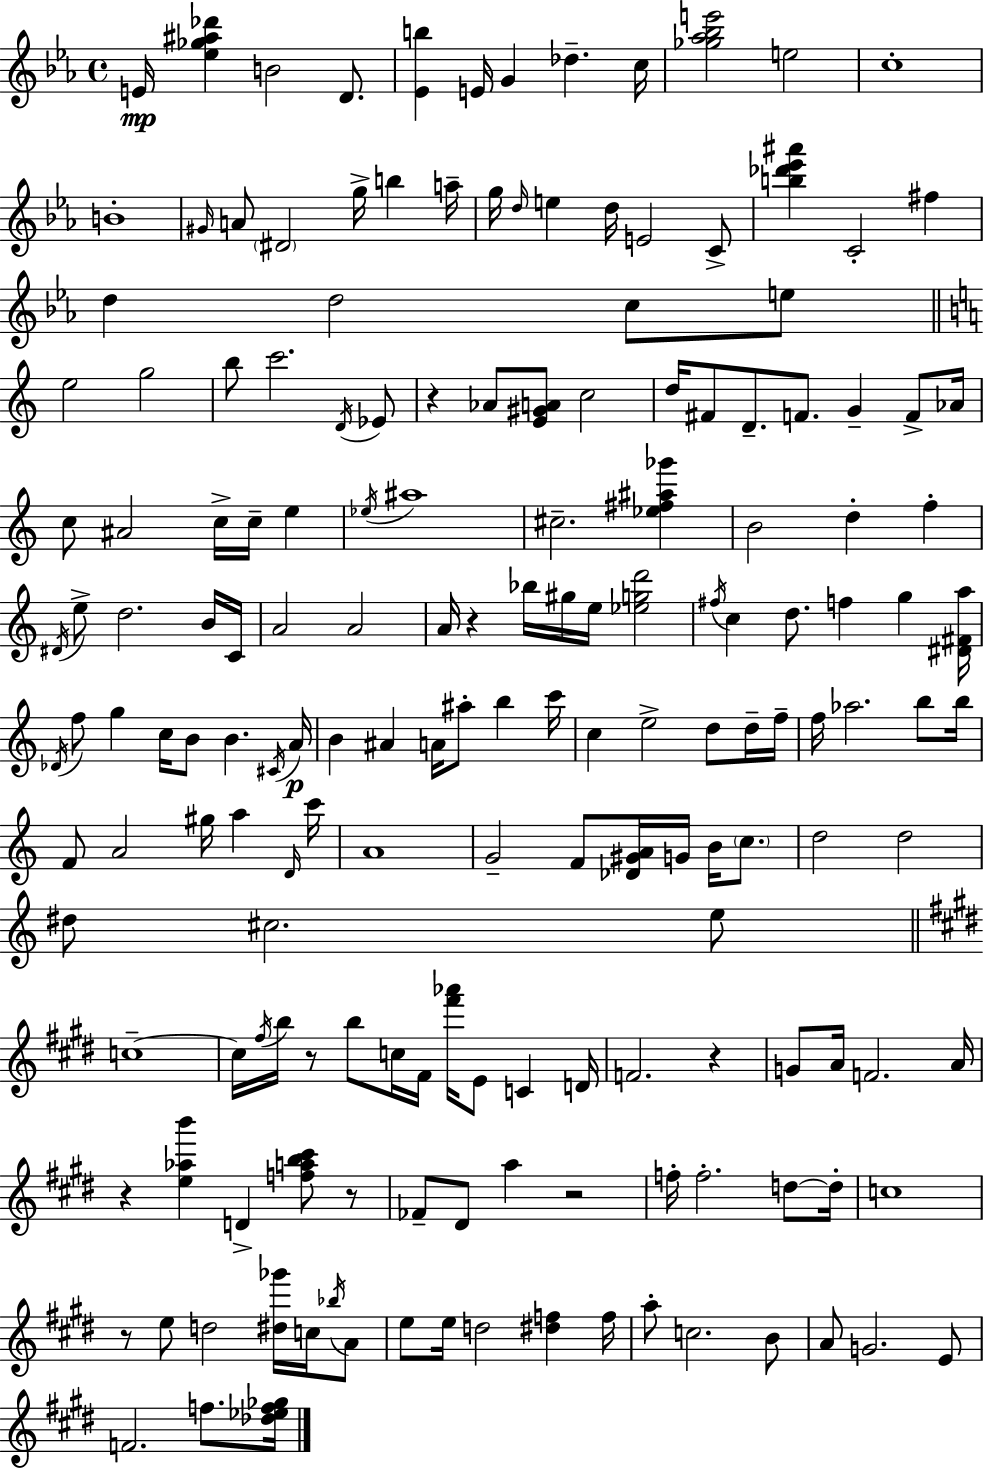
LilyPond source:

{
  \clef treble
  \time 4/4
  \defaultTimeSignature
  \key ees \major
  e'16\mp <ees'' ges'' ais'' des'''>4 b'2 d'8. | <ees' b''>4 e'16 g'4 des''4.-- c''16 | <ges'' aes'' bes'' e'''>2 e''2 | c''1-. | \break b'1-. | \grace { gis'16 } a'8 \parenthesize dis'2 g''16-> b''4 a''16-- | g''16 \grace { d''16 } e''4 d''16 e'2 c'8-> | <b'' des''' ees''' ais'''>4 c'2-. fis''4 | \break d''4 d''2 c''8 e''8 | \bar "||" \break \key c \major e''2 g''2 | b''8 c'''2. \acciaccatura { d'16 } ees'8 | r4 aes'8 <e' gis' a'>8 c''2 | d''16 fis'8 d'8.-- f'8. g'4-- f'8-> aes'16 | \break c''8 ais'2 c''16-> c''16-- e''4 | \acciaccatura { ees''16 } ais''1 | cis''2.-- <ees'' fis'' ais'' ges'''>4 | b'2 d''4-. f''4-. | \break \acciaccatura { dis'16 } e''8-> d''2. b'16 c'16 | a'2 a'2 | a'16 r4 bes''16 gis''16 e''16 <ees'' g'' d'''>2 | \acciaccatura { fis''16 } c''4 d''8. f''4 g''4 <dis' fis' a''>16 | \break \acciaccatura { des'16 } f''8 g''4 c''16 b'8 b'4. \acciaccatura { cis'16 } a'16\p | b'4 ais'4 a'16 ais''8-. b''4 c'''16 | c''4 e''2-> d''8 d''16-- f''16-- | f''16 aes''2. b''8 b''16 | \break f'8 a'2 gis''16 a''4 \grace { d'16 } c'''16 | a'1 | g'2-- f'8 <des' gis' a'>16 g'16 b'16 \parenthesize c''8. | d''2 d''2 | \break dis''8 cis''2. e''8 | \bar "||" \break \key e \major c''1--~ | c''16 \acciaccatura { fis''16 } b''16 r8 b''8 c''16 fis'16 <fis''' aes'''>16 e'8 c'4 d'16 | f'2. r4 | g'8 a'16 f'2. a'16 | \break r4 <e'' aes'' b'''>4 d'4-> <f'' a'' b'' cis'''>8 r8 | fes'8-- dis'8 a''4 r2 | f''16-. f''2.-. d''8~ d''16-. | c''1 | \break r8 e''8 d''2 <dis'' ges'''>16 c''16 \acciaccatura { bes''16 } a'8 | e''8 e''16 d''2 <dis'' f''>4 f''16 | a''8-. c''2. b'8 | a'8 g'2. e'8 | \break f'2. f''8. <des'' ees'' f'' ges''>16 | \bar "|."
}